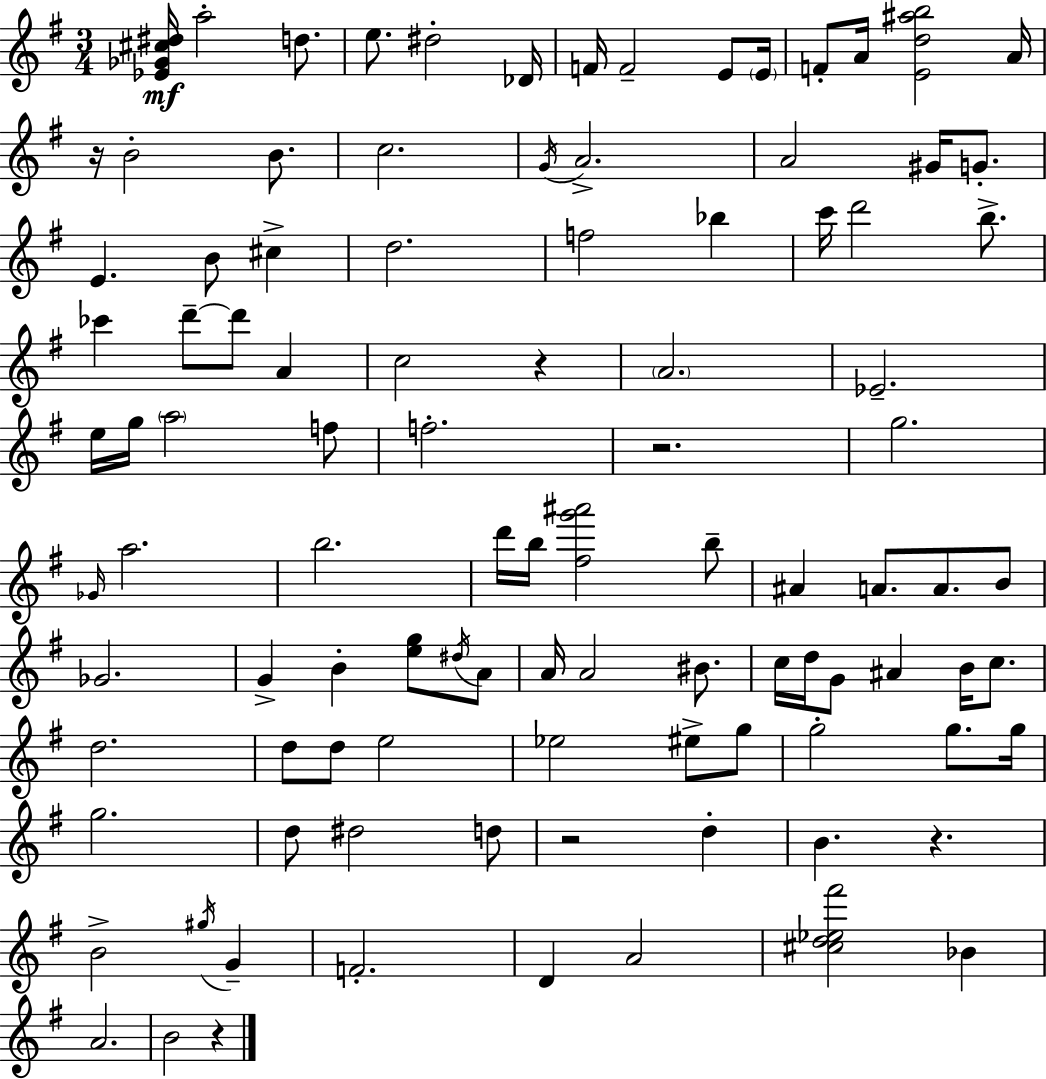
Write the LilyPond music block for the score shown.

{
  \clef treble
  \numericTimeSignature
  \time 3/4
  \key e \minor
  <ees' ges' cis'' dis''>16\mf a''2-. d''8. | e''8. dis''2-. des'16 | f'16 f'2-- e'8 \parenthesize e'16 | f'8-. a'16 <e' d'' ais'' b''>2 a'16 | \break r16 b'2-. b'8. | c''2. | \acciaccatura { g'16 } a'2.-> | a'2 gis'16 g'8.-. | \break e'4. b'8 cis''4-> | d''2. | f''2 bes''4 | c'''16 d'''2 b''8.-> | \break ces'''4 d'''8--~ d'''8 a'4 | c''2 r4 | \parenthesize a'2. | ees'2.-- | \break e''16 g''16 \parenthesize a''2 f''8 | f''2.-. | r2. | g''2. | \break \grace { ges'16 } a''2. | b''2. | d'''16 b''16 <fis'' g''' ais'''>2 b''8-- | ais'4 a'8. a'8. b'8 | \break ges'2. | g'4-> b'4-. <e'' g''>8 \acciaccatura { dis''16 } a'8 | a'16 a'2 bis'8. | c''16 d''16 g'8 ais'4 b'16 c''8. | \break d''2. | d''8 d''8 e''2 | ees''2 eis''8-> g''8 | g''2-. g''8. g''16 | \break g''2. | d''8 dis''2 d''8 | r2 d''4-. | b'4. r4. | \break b'2-> \acciaccatura { gis''16 } g'4-- | f'2.-. | d'4 a'2 | <cis'' d'' ees'' fis'''>2 bes'4 | \break a'2. | b'2 r4 | \bar "|."
}